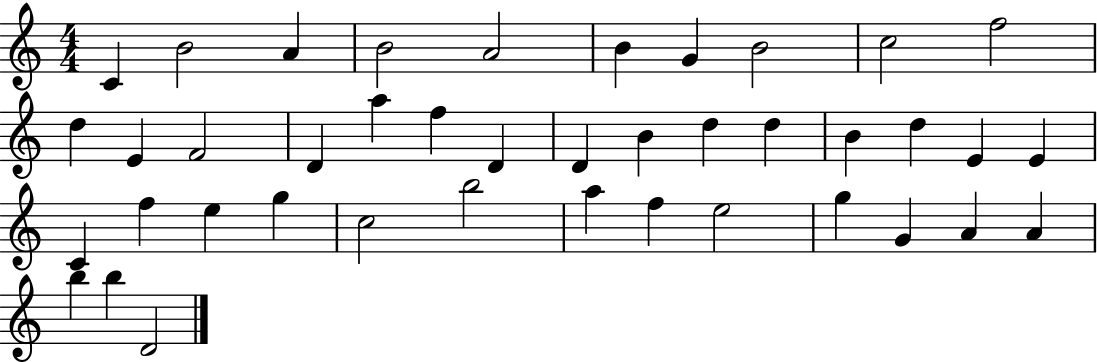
X:1
T:
M:4/4
L:1/8
K:C
C2 B4 A2 | B4 A4 | B2 G2 B4 | c4 f4 |
d2 E2 F4 | D2 a2 f2 D2 | D2 B2 d2 d2 | B2 d2 E2 E2 |
C2 f2 e2 g2 | c4 b4 | a2 f2 e4 | g2 G2 A2 A2 |
b2 b2 D4 |]